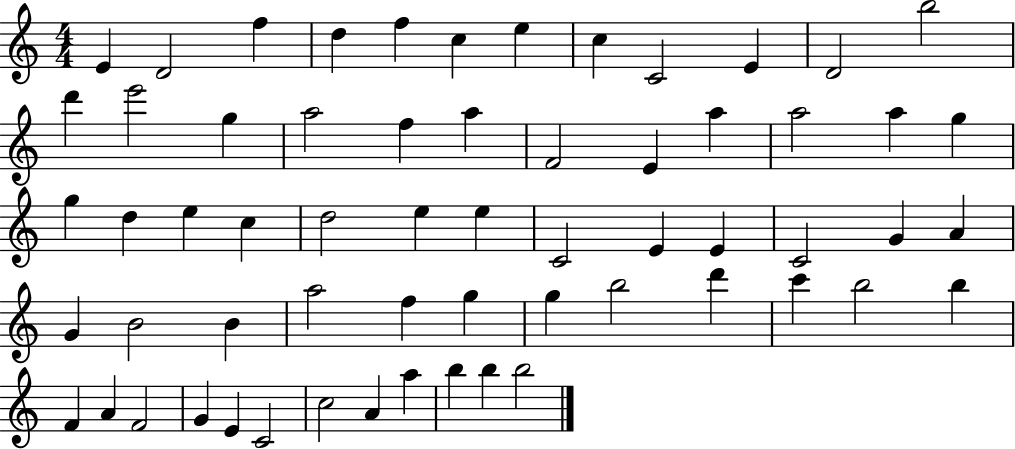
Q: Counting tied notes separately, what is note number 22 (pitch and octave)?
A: A5